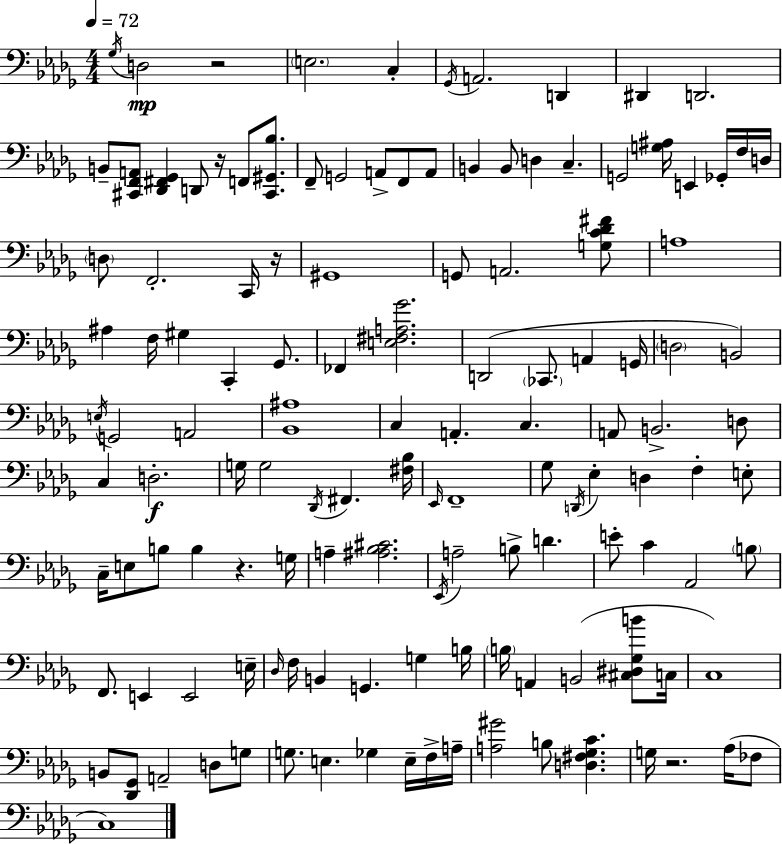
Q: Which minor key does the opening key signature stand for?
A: Bb minor